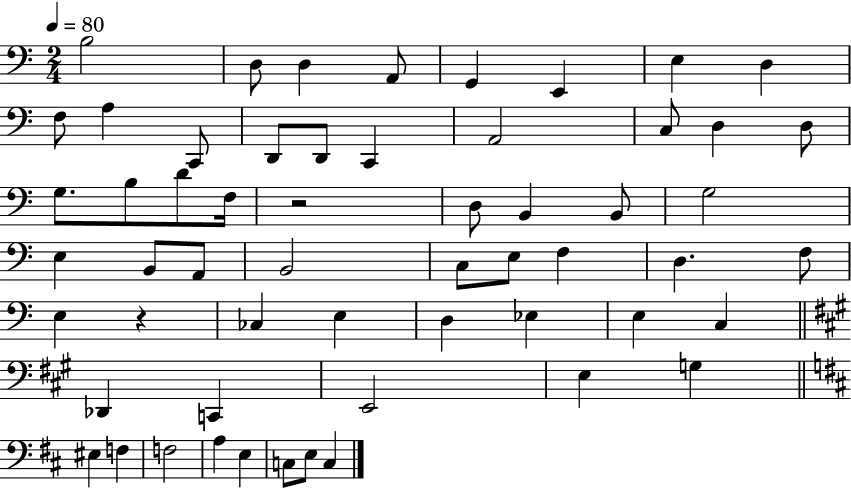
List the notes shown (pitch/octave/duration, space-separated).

B3/h D3/e D3/q A2/e G2/q E2/q E3/q D3/q F3/e A3/q C2/e D2/e D2/e C2/q A2/h C3/e D3/q D3/e G3/e. B3/e D4/e F3/s R/h D3/e B2/q B2/e G3/h E3/q B2/e A2/e B2/h C3/e E3/e F3/q D3/q. F3/e E3/q R/q Cb3/q E3/q D3/q Eb3/q E3/q C3/q Db2/q C2/q E2/h E3/q G3/q E#3/q F3/q F3/h A3/q E3/q C3/e E3/e C3/q